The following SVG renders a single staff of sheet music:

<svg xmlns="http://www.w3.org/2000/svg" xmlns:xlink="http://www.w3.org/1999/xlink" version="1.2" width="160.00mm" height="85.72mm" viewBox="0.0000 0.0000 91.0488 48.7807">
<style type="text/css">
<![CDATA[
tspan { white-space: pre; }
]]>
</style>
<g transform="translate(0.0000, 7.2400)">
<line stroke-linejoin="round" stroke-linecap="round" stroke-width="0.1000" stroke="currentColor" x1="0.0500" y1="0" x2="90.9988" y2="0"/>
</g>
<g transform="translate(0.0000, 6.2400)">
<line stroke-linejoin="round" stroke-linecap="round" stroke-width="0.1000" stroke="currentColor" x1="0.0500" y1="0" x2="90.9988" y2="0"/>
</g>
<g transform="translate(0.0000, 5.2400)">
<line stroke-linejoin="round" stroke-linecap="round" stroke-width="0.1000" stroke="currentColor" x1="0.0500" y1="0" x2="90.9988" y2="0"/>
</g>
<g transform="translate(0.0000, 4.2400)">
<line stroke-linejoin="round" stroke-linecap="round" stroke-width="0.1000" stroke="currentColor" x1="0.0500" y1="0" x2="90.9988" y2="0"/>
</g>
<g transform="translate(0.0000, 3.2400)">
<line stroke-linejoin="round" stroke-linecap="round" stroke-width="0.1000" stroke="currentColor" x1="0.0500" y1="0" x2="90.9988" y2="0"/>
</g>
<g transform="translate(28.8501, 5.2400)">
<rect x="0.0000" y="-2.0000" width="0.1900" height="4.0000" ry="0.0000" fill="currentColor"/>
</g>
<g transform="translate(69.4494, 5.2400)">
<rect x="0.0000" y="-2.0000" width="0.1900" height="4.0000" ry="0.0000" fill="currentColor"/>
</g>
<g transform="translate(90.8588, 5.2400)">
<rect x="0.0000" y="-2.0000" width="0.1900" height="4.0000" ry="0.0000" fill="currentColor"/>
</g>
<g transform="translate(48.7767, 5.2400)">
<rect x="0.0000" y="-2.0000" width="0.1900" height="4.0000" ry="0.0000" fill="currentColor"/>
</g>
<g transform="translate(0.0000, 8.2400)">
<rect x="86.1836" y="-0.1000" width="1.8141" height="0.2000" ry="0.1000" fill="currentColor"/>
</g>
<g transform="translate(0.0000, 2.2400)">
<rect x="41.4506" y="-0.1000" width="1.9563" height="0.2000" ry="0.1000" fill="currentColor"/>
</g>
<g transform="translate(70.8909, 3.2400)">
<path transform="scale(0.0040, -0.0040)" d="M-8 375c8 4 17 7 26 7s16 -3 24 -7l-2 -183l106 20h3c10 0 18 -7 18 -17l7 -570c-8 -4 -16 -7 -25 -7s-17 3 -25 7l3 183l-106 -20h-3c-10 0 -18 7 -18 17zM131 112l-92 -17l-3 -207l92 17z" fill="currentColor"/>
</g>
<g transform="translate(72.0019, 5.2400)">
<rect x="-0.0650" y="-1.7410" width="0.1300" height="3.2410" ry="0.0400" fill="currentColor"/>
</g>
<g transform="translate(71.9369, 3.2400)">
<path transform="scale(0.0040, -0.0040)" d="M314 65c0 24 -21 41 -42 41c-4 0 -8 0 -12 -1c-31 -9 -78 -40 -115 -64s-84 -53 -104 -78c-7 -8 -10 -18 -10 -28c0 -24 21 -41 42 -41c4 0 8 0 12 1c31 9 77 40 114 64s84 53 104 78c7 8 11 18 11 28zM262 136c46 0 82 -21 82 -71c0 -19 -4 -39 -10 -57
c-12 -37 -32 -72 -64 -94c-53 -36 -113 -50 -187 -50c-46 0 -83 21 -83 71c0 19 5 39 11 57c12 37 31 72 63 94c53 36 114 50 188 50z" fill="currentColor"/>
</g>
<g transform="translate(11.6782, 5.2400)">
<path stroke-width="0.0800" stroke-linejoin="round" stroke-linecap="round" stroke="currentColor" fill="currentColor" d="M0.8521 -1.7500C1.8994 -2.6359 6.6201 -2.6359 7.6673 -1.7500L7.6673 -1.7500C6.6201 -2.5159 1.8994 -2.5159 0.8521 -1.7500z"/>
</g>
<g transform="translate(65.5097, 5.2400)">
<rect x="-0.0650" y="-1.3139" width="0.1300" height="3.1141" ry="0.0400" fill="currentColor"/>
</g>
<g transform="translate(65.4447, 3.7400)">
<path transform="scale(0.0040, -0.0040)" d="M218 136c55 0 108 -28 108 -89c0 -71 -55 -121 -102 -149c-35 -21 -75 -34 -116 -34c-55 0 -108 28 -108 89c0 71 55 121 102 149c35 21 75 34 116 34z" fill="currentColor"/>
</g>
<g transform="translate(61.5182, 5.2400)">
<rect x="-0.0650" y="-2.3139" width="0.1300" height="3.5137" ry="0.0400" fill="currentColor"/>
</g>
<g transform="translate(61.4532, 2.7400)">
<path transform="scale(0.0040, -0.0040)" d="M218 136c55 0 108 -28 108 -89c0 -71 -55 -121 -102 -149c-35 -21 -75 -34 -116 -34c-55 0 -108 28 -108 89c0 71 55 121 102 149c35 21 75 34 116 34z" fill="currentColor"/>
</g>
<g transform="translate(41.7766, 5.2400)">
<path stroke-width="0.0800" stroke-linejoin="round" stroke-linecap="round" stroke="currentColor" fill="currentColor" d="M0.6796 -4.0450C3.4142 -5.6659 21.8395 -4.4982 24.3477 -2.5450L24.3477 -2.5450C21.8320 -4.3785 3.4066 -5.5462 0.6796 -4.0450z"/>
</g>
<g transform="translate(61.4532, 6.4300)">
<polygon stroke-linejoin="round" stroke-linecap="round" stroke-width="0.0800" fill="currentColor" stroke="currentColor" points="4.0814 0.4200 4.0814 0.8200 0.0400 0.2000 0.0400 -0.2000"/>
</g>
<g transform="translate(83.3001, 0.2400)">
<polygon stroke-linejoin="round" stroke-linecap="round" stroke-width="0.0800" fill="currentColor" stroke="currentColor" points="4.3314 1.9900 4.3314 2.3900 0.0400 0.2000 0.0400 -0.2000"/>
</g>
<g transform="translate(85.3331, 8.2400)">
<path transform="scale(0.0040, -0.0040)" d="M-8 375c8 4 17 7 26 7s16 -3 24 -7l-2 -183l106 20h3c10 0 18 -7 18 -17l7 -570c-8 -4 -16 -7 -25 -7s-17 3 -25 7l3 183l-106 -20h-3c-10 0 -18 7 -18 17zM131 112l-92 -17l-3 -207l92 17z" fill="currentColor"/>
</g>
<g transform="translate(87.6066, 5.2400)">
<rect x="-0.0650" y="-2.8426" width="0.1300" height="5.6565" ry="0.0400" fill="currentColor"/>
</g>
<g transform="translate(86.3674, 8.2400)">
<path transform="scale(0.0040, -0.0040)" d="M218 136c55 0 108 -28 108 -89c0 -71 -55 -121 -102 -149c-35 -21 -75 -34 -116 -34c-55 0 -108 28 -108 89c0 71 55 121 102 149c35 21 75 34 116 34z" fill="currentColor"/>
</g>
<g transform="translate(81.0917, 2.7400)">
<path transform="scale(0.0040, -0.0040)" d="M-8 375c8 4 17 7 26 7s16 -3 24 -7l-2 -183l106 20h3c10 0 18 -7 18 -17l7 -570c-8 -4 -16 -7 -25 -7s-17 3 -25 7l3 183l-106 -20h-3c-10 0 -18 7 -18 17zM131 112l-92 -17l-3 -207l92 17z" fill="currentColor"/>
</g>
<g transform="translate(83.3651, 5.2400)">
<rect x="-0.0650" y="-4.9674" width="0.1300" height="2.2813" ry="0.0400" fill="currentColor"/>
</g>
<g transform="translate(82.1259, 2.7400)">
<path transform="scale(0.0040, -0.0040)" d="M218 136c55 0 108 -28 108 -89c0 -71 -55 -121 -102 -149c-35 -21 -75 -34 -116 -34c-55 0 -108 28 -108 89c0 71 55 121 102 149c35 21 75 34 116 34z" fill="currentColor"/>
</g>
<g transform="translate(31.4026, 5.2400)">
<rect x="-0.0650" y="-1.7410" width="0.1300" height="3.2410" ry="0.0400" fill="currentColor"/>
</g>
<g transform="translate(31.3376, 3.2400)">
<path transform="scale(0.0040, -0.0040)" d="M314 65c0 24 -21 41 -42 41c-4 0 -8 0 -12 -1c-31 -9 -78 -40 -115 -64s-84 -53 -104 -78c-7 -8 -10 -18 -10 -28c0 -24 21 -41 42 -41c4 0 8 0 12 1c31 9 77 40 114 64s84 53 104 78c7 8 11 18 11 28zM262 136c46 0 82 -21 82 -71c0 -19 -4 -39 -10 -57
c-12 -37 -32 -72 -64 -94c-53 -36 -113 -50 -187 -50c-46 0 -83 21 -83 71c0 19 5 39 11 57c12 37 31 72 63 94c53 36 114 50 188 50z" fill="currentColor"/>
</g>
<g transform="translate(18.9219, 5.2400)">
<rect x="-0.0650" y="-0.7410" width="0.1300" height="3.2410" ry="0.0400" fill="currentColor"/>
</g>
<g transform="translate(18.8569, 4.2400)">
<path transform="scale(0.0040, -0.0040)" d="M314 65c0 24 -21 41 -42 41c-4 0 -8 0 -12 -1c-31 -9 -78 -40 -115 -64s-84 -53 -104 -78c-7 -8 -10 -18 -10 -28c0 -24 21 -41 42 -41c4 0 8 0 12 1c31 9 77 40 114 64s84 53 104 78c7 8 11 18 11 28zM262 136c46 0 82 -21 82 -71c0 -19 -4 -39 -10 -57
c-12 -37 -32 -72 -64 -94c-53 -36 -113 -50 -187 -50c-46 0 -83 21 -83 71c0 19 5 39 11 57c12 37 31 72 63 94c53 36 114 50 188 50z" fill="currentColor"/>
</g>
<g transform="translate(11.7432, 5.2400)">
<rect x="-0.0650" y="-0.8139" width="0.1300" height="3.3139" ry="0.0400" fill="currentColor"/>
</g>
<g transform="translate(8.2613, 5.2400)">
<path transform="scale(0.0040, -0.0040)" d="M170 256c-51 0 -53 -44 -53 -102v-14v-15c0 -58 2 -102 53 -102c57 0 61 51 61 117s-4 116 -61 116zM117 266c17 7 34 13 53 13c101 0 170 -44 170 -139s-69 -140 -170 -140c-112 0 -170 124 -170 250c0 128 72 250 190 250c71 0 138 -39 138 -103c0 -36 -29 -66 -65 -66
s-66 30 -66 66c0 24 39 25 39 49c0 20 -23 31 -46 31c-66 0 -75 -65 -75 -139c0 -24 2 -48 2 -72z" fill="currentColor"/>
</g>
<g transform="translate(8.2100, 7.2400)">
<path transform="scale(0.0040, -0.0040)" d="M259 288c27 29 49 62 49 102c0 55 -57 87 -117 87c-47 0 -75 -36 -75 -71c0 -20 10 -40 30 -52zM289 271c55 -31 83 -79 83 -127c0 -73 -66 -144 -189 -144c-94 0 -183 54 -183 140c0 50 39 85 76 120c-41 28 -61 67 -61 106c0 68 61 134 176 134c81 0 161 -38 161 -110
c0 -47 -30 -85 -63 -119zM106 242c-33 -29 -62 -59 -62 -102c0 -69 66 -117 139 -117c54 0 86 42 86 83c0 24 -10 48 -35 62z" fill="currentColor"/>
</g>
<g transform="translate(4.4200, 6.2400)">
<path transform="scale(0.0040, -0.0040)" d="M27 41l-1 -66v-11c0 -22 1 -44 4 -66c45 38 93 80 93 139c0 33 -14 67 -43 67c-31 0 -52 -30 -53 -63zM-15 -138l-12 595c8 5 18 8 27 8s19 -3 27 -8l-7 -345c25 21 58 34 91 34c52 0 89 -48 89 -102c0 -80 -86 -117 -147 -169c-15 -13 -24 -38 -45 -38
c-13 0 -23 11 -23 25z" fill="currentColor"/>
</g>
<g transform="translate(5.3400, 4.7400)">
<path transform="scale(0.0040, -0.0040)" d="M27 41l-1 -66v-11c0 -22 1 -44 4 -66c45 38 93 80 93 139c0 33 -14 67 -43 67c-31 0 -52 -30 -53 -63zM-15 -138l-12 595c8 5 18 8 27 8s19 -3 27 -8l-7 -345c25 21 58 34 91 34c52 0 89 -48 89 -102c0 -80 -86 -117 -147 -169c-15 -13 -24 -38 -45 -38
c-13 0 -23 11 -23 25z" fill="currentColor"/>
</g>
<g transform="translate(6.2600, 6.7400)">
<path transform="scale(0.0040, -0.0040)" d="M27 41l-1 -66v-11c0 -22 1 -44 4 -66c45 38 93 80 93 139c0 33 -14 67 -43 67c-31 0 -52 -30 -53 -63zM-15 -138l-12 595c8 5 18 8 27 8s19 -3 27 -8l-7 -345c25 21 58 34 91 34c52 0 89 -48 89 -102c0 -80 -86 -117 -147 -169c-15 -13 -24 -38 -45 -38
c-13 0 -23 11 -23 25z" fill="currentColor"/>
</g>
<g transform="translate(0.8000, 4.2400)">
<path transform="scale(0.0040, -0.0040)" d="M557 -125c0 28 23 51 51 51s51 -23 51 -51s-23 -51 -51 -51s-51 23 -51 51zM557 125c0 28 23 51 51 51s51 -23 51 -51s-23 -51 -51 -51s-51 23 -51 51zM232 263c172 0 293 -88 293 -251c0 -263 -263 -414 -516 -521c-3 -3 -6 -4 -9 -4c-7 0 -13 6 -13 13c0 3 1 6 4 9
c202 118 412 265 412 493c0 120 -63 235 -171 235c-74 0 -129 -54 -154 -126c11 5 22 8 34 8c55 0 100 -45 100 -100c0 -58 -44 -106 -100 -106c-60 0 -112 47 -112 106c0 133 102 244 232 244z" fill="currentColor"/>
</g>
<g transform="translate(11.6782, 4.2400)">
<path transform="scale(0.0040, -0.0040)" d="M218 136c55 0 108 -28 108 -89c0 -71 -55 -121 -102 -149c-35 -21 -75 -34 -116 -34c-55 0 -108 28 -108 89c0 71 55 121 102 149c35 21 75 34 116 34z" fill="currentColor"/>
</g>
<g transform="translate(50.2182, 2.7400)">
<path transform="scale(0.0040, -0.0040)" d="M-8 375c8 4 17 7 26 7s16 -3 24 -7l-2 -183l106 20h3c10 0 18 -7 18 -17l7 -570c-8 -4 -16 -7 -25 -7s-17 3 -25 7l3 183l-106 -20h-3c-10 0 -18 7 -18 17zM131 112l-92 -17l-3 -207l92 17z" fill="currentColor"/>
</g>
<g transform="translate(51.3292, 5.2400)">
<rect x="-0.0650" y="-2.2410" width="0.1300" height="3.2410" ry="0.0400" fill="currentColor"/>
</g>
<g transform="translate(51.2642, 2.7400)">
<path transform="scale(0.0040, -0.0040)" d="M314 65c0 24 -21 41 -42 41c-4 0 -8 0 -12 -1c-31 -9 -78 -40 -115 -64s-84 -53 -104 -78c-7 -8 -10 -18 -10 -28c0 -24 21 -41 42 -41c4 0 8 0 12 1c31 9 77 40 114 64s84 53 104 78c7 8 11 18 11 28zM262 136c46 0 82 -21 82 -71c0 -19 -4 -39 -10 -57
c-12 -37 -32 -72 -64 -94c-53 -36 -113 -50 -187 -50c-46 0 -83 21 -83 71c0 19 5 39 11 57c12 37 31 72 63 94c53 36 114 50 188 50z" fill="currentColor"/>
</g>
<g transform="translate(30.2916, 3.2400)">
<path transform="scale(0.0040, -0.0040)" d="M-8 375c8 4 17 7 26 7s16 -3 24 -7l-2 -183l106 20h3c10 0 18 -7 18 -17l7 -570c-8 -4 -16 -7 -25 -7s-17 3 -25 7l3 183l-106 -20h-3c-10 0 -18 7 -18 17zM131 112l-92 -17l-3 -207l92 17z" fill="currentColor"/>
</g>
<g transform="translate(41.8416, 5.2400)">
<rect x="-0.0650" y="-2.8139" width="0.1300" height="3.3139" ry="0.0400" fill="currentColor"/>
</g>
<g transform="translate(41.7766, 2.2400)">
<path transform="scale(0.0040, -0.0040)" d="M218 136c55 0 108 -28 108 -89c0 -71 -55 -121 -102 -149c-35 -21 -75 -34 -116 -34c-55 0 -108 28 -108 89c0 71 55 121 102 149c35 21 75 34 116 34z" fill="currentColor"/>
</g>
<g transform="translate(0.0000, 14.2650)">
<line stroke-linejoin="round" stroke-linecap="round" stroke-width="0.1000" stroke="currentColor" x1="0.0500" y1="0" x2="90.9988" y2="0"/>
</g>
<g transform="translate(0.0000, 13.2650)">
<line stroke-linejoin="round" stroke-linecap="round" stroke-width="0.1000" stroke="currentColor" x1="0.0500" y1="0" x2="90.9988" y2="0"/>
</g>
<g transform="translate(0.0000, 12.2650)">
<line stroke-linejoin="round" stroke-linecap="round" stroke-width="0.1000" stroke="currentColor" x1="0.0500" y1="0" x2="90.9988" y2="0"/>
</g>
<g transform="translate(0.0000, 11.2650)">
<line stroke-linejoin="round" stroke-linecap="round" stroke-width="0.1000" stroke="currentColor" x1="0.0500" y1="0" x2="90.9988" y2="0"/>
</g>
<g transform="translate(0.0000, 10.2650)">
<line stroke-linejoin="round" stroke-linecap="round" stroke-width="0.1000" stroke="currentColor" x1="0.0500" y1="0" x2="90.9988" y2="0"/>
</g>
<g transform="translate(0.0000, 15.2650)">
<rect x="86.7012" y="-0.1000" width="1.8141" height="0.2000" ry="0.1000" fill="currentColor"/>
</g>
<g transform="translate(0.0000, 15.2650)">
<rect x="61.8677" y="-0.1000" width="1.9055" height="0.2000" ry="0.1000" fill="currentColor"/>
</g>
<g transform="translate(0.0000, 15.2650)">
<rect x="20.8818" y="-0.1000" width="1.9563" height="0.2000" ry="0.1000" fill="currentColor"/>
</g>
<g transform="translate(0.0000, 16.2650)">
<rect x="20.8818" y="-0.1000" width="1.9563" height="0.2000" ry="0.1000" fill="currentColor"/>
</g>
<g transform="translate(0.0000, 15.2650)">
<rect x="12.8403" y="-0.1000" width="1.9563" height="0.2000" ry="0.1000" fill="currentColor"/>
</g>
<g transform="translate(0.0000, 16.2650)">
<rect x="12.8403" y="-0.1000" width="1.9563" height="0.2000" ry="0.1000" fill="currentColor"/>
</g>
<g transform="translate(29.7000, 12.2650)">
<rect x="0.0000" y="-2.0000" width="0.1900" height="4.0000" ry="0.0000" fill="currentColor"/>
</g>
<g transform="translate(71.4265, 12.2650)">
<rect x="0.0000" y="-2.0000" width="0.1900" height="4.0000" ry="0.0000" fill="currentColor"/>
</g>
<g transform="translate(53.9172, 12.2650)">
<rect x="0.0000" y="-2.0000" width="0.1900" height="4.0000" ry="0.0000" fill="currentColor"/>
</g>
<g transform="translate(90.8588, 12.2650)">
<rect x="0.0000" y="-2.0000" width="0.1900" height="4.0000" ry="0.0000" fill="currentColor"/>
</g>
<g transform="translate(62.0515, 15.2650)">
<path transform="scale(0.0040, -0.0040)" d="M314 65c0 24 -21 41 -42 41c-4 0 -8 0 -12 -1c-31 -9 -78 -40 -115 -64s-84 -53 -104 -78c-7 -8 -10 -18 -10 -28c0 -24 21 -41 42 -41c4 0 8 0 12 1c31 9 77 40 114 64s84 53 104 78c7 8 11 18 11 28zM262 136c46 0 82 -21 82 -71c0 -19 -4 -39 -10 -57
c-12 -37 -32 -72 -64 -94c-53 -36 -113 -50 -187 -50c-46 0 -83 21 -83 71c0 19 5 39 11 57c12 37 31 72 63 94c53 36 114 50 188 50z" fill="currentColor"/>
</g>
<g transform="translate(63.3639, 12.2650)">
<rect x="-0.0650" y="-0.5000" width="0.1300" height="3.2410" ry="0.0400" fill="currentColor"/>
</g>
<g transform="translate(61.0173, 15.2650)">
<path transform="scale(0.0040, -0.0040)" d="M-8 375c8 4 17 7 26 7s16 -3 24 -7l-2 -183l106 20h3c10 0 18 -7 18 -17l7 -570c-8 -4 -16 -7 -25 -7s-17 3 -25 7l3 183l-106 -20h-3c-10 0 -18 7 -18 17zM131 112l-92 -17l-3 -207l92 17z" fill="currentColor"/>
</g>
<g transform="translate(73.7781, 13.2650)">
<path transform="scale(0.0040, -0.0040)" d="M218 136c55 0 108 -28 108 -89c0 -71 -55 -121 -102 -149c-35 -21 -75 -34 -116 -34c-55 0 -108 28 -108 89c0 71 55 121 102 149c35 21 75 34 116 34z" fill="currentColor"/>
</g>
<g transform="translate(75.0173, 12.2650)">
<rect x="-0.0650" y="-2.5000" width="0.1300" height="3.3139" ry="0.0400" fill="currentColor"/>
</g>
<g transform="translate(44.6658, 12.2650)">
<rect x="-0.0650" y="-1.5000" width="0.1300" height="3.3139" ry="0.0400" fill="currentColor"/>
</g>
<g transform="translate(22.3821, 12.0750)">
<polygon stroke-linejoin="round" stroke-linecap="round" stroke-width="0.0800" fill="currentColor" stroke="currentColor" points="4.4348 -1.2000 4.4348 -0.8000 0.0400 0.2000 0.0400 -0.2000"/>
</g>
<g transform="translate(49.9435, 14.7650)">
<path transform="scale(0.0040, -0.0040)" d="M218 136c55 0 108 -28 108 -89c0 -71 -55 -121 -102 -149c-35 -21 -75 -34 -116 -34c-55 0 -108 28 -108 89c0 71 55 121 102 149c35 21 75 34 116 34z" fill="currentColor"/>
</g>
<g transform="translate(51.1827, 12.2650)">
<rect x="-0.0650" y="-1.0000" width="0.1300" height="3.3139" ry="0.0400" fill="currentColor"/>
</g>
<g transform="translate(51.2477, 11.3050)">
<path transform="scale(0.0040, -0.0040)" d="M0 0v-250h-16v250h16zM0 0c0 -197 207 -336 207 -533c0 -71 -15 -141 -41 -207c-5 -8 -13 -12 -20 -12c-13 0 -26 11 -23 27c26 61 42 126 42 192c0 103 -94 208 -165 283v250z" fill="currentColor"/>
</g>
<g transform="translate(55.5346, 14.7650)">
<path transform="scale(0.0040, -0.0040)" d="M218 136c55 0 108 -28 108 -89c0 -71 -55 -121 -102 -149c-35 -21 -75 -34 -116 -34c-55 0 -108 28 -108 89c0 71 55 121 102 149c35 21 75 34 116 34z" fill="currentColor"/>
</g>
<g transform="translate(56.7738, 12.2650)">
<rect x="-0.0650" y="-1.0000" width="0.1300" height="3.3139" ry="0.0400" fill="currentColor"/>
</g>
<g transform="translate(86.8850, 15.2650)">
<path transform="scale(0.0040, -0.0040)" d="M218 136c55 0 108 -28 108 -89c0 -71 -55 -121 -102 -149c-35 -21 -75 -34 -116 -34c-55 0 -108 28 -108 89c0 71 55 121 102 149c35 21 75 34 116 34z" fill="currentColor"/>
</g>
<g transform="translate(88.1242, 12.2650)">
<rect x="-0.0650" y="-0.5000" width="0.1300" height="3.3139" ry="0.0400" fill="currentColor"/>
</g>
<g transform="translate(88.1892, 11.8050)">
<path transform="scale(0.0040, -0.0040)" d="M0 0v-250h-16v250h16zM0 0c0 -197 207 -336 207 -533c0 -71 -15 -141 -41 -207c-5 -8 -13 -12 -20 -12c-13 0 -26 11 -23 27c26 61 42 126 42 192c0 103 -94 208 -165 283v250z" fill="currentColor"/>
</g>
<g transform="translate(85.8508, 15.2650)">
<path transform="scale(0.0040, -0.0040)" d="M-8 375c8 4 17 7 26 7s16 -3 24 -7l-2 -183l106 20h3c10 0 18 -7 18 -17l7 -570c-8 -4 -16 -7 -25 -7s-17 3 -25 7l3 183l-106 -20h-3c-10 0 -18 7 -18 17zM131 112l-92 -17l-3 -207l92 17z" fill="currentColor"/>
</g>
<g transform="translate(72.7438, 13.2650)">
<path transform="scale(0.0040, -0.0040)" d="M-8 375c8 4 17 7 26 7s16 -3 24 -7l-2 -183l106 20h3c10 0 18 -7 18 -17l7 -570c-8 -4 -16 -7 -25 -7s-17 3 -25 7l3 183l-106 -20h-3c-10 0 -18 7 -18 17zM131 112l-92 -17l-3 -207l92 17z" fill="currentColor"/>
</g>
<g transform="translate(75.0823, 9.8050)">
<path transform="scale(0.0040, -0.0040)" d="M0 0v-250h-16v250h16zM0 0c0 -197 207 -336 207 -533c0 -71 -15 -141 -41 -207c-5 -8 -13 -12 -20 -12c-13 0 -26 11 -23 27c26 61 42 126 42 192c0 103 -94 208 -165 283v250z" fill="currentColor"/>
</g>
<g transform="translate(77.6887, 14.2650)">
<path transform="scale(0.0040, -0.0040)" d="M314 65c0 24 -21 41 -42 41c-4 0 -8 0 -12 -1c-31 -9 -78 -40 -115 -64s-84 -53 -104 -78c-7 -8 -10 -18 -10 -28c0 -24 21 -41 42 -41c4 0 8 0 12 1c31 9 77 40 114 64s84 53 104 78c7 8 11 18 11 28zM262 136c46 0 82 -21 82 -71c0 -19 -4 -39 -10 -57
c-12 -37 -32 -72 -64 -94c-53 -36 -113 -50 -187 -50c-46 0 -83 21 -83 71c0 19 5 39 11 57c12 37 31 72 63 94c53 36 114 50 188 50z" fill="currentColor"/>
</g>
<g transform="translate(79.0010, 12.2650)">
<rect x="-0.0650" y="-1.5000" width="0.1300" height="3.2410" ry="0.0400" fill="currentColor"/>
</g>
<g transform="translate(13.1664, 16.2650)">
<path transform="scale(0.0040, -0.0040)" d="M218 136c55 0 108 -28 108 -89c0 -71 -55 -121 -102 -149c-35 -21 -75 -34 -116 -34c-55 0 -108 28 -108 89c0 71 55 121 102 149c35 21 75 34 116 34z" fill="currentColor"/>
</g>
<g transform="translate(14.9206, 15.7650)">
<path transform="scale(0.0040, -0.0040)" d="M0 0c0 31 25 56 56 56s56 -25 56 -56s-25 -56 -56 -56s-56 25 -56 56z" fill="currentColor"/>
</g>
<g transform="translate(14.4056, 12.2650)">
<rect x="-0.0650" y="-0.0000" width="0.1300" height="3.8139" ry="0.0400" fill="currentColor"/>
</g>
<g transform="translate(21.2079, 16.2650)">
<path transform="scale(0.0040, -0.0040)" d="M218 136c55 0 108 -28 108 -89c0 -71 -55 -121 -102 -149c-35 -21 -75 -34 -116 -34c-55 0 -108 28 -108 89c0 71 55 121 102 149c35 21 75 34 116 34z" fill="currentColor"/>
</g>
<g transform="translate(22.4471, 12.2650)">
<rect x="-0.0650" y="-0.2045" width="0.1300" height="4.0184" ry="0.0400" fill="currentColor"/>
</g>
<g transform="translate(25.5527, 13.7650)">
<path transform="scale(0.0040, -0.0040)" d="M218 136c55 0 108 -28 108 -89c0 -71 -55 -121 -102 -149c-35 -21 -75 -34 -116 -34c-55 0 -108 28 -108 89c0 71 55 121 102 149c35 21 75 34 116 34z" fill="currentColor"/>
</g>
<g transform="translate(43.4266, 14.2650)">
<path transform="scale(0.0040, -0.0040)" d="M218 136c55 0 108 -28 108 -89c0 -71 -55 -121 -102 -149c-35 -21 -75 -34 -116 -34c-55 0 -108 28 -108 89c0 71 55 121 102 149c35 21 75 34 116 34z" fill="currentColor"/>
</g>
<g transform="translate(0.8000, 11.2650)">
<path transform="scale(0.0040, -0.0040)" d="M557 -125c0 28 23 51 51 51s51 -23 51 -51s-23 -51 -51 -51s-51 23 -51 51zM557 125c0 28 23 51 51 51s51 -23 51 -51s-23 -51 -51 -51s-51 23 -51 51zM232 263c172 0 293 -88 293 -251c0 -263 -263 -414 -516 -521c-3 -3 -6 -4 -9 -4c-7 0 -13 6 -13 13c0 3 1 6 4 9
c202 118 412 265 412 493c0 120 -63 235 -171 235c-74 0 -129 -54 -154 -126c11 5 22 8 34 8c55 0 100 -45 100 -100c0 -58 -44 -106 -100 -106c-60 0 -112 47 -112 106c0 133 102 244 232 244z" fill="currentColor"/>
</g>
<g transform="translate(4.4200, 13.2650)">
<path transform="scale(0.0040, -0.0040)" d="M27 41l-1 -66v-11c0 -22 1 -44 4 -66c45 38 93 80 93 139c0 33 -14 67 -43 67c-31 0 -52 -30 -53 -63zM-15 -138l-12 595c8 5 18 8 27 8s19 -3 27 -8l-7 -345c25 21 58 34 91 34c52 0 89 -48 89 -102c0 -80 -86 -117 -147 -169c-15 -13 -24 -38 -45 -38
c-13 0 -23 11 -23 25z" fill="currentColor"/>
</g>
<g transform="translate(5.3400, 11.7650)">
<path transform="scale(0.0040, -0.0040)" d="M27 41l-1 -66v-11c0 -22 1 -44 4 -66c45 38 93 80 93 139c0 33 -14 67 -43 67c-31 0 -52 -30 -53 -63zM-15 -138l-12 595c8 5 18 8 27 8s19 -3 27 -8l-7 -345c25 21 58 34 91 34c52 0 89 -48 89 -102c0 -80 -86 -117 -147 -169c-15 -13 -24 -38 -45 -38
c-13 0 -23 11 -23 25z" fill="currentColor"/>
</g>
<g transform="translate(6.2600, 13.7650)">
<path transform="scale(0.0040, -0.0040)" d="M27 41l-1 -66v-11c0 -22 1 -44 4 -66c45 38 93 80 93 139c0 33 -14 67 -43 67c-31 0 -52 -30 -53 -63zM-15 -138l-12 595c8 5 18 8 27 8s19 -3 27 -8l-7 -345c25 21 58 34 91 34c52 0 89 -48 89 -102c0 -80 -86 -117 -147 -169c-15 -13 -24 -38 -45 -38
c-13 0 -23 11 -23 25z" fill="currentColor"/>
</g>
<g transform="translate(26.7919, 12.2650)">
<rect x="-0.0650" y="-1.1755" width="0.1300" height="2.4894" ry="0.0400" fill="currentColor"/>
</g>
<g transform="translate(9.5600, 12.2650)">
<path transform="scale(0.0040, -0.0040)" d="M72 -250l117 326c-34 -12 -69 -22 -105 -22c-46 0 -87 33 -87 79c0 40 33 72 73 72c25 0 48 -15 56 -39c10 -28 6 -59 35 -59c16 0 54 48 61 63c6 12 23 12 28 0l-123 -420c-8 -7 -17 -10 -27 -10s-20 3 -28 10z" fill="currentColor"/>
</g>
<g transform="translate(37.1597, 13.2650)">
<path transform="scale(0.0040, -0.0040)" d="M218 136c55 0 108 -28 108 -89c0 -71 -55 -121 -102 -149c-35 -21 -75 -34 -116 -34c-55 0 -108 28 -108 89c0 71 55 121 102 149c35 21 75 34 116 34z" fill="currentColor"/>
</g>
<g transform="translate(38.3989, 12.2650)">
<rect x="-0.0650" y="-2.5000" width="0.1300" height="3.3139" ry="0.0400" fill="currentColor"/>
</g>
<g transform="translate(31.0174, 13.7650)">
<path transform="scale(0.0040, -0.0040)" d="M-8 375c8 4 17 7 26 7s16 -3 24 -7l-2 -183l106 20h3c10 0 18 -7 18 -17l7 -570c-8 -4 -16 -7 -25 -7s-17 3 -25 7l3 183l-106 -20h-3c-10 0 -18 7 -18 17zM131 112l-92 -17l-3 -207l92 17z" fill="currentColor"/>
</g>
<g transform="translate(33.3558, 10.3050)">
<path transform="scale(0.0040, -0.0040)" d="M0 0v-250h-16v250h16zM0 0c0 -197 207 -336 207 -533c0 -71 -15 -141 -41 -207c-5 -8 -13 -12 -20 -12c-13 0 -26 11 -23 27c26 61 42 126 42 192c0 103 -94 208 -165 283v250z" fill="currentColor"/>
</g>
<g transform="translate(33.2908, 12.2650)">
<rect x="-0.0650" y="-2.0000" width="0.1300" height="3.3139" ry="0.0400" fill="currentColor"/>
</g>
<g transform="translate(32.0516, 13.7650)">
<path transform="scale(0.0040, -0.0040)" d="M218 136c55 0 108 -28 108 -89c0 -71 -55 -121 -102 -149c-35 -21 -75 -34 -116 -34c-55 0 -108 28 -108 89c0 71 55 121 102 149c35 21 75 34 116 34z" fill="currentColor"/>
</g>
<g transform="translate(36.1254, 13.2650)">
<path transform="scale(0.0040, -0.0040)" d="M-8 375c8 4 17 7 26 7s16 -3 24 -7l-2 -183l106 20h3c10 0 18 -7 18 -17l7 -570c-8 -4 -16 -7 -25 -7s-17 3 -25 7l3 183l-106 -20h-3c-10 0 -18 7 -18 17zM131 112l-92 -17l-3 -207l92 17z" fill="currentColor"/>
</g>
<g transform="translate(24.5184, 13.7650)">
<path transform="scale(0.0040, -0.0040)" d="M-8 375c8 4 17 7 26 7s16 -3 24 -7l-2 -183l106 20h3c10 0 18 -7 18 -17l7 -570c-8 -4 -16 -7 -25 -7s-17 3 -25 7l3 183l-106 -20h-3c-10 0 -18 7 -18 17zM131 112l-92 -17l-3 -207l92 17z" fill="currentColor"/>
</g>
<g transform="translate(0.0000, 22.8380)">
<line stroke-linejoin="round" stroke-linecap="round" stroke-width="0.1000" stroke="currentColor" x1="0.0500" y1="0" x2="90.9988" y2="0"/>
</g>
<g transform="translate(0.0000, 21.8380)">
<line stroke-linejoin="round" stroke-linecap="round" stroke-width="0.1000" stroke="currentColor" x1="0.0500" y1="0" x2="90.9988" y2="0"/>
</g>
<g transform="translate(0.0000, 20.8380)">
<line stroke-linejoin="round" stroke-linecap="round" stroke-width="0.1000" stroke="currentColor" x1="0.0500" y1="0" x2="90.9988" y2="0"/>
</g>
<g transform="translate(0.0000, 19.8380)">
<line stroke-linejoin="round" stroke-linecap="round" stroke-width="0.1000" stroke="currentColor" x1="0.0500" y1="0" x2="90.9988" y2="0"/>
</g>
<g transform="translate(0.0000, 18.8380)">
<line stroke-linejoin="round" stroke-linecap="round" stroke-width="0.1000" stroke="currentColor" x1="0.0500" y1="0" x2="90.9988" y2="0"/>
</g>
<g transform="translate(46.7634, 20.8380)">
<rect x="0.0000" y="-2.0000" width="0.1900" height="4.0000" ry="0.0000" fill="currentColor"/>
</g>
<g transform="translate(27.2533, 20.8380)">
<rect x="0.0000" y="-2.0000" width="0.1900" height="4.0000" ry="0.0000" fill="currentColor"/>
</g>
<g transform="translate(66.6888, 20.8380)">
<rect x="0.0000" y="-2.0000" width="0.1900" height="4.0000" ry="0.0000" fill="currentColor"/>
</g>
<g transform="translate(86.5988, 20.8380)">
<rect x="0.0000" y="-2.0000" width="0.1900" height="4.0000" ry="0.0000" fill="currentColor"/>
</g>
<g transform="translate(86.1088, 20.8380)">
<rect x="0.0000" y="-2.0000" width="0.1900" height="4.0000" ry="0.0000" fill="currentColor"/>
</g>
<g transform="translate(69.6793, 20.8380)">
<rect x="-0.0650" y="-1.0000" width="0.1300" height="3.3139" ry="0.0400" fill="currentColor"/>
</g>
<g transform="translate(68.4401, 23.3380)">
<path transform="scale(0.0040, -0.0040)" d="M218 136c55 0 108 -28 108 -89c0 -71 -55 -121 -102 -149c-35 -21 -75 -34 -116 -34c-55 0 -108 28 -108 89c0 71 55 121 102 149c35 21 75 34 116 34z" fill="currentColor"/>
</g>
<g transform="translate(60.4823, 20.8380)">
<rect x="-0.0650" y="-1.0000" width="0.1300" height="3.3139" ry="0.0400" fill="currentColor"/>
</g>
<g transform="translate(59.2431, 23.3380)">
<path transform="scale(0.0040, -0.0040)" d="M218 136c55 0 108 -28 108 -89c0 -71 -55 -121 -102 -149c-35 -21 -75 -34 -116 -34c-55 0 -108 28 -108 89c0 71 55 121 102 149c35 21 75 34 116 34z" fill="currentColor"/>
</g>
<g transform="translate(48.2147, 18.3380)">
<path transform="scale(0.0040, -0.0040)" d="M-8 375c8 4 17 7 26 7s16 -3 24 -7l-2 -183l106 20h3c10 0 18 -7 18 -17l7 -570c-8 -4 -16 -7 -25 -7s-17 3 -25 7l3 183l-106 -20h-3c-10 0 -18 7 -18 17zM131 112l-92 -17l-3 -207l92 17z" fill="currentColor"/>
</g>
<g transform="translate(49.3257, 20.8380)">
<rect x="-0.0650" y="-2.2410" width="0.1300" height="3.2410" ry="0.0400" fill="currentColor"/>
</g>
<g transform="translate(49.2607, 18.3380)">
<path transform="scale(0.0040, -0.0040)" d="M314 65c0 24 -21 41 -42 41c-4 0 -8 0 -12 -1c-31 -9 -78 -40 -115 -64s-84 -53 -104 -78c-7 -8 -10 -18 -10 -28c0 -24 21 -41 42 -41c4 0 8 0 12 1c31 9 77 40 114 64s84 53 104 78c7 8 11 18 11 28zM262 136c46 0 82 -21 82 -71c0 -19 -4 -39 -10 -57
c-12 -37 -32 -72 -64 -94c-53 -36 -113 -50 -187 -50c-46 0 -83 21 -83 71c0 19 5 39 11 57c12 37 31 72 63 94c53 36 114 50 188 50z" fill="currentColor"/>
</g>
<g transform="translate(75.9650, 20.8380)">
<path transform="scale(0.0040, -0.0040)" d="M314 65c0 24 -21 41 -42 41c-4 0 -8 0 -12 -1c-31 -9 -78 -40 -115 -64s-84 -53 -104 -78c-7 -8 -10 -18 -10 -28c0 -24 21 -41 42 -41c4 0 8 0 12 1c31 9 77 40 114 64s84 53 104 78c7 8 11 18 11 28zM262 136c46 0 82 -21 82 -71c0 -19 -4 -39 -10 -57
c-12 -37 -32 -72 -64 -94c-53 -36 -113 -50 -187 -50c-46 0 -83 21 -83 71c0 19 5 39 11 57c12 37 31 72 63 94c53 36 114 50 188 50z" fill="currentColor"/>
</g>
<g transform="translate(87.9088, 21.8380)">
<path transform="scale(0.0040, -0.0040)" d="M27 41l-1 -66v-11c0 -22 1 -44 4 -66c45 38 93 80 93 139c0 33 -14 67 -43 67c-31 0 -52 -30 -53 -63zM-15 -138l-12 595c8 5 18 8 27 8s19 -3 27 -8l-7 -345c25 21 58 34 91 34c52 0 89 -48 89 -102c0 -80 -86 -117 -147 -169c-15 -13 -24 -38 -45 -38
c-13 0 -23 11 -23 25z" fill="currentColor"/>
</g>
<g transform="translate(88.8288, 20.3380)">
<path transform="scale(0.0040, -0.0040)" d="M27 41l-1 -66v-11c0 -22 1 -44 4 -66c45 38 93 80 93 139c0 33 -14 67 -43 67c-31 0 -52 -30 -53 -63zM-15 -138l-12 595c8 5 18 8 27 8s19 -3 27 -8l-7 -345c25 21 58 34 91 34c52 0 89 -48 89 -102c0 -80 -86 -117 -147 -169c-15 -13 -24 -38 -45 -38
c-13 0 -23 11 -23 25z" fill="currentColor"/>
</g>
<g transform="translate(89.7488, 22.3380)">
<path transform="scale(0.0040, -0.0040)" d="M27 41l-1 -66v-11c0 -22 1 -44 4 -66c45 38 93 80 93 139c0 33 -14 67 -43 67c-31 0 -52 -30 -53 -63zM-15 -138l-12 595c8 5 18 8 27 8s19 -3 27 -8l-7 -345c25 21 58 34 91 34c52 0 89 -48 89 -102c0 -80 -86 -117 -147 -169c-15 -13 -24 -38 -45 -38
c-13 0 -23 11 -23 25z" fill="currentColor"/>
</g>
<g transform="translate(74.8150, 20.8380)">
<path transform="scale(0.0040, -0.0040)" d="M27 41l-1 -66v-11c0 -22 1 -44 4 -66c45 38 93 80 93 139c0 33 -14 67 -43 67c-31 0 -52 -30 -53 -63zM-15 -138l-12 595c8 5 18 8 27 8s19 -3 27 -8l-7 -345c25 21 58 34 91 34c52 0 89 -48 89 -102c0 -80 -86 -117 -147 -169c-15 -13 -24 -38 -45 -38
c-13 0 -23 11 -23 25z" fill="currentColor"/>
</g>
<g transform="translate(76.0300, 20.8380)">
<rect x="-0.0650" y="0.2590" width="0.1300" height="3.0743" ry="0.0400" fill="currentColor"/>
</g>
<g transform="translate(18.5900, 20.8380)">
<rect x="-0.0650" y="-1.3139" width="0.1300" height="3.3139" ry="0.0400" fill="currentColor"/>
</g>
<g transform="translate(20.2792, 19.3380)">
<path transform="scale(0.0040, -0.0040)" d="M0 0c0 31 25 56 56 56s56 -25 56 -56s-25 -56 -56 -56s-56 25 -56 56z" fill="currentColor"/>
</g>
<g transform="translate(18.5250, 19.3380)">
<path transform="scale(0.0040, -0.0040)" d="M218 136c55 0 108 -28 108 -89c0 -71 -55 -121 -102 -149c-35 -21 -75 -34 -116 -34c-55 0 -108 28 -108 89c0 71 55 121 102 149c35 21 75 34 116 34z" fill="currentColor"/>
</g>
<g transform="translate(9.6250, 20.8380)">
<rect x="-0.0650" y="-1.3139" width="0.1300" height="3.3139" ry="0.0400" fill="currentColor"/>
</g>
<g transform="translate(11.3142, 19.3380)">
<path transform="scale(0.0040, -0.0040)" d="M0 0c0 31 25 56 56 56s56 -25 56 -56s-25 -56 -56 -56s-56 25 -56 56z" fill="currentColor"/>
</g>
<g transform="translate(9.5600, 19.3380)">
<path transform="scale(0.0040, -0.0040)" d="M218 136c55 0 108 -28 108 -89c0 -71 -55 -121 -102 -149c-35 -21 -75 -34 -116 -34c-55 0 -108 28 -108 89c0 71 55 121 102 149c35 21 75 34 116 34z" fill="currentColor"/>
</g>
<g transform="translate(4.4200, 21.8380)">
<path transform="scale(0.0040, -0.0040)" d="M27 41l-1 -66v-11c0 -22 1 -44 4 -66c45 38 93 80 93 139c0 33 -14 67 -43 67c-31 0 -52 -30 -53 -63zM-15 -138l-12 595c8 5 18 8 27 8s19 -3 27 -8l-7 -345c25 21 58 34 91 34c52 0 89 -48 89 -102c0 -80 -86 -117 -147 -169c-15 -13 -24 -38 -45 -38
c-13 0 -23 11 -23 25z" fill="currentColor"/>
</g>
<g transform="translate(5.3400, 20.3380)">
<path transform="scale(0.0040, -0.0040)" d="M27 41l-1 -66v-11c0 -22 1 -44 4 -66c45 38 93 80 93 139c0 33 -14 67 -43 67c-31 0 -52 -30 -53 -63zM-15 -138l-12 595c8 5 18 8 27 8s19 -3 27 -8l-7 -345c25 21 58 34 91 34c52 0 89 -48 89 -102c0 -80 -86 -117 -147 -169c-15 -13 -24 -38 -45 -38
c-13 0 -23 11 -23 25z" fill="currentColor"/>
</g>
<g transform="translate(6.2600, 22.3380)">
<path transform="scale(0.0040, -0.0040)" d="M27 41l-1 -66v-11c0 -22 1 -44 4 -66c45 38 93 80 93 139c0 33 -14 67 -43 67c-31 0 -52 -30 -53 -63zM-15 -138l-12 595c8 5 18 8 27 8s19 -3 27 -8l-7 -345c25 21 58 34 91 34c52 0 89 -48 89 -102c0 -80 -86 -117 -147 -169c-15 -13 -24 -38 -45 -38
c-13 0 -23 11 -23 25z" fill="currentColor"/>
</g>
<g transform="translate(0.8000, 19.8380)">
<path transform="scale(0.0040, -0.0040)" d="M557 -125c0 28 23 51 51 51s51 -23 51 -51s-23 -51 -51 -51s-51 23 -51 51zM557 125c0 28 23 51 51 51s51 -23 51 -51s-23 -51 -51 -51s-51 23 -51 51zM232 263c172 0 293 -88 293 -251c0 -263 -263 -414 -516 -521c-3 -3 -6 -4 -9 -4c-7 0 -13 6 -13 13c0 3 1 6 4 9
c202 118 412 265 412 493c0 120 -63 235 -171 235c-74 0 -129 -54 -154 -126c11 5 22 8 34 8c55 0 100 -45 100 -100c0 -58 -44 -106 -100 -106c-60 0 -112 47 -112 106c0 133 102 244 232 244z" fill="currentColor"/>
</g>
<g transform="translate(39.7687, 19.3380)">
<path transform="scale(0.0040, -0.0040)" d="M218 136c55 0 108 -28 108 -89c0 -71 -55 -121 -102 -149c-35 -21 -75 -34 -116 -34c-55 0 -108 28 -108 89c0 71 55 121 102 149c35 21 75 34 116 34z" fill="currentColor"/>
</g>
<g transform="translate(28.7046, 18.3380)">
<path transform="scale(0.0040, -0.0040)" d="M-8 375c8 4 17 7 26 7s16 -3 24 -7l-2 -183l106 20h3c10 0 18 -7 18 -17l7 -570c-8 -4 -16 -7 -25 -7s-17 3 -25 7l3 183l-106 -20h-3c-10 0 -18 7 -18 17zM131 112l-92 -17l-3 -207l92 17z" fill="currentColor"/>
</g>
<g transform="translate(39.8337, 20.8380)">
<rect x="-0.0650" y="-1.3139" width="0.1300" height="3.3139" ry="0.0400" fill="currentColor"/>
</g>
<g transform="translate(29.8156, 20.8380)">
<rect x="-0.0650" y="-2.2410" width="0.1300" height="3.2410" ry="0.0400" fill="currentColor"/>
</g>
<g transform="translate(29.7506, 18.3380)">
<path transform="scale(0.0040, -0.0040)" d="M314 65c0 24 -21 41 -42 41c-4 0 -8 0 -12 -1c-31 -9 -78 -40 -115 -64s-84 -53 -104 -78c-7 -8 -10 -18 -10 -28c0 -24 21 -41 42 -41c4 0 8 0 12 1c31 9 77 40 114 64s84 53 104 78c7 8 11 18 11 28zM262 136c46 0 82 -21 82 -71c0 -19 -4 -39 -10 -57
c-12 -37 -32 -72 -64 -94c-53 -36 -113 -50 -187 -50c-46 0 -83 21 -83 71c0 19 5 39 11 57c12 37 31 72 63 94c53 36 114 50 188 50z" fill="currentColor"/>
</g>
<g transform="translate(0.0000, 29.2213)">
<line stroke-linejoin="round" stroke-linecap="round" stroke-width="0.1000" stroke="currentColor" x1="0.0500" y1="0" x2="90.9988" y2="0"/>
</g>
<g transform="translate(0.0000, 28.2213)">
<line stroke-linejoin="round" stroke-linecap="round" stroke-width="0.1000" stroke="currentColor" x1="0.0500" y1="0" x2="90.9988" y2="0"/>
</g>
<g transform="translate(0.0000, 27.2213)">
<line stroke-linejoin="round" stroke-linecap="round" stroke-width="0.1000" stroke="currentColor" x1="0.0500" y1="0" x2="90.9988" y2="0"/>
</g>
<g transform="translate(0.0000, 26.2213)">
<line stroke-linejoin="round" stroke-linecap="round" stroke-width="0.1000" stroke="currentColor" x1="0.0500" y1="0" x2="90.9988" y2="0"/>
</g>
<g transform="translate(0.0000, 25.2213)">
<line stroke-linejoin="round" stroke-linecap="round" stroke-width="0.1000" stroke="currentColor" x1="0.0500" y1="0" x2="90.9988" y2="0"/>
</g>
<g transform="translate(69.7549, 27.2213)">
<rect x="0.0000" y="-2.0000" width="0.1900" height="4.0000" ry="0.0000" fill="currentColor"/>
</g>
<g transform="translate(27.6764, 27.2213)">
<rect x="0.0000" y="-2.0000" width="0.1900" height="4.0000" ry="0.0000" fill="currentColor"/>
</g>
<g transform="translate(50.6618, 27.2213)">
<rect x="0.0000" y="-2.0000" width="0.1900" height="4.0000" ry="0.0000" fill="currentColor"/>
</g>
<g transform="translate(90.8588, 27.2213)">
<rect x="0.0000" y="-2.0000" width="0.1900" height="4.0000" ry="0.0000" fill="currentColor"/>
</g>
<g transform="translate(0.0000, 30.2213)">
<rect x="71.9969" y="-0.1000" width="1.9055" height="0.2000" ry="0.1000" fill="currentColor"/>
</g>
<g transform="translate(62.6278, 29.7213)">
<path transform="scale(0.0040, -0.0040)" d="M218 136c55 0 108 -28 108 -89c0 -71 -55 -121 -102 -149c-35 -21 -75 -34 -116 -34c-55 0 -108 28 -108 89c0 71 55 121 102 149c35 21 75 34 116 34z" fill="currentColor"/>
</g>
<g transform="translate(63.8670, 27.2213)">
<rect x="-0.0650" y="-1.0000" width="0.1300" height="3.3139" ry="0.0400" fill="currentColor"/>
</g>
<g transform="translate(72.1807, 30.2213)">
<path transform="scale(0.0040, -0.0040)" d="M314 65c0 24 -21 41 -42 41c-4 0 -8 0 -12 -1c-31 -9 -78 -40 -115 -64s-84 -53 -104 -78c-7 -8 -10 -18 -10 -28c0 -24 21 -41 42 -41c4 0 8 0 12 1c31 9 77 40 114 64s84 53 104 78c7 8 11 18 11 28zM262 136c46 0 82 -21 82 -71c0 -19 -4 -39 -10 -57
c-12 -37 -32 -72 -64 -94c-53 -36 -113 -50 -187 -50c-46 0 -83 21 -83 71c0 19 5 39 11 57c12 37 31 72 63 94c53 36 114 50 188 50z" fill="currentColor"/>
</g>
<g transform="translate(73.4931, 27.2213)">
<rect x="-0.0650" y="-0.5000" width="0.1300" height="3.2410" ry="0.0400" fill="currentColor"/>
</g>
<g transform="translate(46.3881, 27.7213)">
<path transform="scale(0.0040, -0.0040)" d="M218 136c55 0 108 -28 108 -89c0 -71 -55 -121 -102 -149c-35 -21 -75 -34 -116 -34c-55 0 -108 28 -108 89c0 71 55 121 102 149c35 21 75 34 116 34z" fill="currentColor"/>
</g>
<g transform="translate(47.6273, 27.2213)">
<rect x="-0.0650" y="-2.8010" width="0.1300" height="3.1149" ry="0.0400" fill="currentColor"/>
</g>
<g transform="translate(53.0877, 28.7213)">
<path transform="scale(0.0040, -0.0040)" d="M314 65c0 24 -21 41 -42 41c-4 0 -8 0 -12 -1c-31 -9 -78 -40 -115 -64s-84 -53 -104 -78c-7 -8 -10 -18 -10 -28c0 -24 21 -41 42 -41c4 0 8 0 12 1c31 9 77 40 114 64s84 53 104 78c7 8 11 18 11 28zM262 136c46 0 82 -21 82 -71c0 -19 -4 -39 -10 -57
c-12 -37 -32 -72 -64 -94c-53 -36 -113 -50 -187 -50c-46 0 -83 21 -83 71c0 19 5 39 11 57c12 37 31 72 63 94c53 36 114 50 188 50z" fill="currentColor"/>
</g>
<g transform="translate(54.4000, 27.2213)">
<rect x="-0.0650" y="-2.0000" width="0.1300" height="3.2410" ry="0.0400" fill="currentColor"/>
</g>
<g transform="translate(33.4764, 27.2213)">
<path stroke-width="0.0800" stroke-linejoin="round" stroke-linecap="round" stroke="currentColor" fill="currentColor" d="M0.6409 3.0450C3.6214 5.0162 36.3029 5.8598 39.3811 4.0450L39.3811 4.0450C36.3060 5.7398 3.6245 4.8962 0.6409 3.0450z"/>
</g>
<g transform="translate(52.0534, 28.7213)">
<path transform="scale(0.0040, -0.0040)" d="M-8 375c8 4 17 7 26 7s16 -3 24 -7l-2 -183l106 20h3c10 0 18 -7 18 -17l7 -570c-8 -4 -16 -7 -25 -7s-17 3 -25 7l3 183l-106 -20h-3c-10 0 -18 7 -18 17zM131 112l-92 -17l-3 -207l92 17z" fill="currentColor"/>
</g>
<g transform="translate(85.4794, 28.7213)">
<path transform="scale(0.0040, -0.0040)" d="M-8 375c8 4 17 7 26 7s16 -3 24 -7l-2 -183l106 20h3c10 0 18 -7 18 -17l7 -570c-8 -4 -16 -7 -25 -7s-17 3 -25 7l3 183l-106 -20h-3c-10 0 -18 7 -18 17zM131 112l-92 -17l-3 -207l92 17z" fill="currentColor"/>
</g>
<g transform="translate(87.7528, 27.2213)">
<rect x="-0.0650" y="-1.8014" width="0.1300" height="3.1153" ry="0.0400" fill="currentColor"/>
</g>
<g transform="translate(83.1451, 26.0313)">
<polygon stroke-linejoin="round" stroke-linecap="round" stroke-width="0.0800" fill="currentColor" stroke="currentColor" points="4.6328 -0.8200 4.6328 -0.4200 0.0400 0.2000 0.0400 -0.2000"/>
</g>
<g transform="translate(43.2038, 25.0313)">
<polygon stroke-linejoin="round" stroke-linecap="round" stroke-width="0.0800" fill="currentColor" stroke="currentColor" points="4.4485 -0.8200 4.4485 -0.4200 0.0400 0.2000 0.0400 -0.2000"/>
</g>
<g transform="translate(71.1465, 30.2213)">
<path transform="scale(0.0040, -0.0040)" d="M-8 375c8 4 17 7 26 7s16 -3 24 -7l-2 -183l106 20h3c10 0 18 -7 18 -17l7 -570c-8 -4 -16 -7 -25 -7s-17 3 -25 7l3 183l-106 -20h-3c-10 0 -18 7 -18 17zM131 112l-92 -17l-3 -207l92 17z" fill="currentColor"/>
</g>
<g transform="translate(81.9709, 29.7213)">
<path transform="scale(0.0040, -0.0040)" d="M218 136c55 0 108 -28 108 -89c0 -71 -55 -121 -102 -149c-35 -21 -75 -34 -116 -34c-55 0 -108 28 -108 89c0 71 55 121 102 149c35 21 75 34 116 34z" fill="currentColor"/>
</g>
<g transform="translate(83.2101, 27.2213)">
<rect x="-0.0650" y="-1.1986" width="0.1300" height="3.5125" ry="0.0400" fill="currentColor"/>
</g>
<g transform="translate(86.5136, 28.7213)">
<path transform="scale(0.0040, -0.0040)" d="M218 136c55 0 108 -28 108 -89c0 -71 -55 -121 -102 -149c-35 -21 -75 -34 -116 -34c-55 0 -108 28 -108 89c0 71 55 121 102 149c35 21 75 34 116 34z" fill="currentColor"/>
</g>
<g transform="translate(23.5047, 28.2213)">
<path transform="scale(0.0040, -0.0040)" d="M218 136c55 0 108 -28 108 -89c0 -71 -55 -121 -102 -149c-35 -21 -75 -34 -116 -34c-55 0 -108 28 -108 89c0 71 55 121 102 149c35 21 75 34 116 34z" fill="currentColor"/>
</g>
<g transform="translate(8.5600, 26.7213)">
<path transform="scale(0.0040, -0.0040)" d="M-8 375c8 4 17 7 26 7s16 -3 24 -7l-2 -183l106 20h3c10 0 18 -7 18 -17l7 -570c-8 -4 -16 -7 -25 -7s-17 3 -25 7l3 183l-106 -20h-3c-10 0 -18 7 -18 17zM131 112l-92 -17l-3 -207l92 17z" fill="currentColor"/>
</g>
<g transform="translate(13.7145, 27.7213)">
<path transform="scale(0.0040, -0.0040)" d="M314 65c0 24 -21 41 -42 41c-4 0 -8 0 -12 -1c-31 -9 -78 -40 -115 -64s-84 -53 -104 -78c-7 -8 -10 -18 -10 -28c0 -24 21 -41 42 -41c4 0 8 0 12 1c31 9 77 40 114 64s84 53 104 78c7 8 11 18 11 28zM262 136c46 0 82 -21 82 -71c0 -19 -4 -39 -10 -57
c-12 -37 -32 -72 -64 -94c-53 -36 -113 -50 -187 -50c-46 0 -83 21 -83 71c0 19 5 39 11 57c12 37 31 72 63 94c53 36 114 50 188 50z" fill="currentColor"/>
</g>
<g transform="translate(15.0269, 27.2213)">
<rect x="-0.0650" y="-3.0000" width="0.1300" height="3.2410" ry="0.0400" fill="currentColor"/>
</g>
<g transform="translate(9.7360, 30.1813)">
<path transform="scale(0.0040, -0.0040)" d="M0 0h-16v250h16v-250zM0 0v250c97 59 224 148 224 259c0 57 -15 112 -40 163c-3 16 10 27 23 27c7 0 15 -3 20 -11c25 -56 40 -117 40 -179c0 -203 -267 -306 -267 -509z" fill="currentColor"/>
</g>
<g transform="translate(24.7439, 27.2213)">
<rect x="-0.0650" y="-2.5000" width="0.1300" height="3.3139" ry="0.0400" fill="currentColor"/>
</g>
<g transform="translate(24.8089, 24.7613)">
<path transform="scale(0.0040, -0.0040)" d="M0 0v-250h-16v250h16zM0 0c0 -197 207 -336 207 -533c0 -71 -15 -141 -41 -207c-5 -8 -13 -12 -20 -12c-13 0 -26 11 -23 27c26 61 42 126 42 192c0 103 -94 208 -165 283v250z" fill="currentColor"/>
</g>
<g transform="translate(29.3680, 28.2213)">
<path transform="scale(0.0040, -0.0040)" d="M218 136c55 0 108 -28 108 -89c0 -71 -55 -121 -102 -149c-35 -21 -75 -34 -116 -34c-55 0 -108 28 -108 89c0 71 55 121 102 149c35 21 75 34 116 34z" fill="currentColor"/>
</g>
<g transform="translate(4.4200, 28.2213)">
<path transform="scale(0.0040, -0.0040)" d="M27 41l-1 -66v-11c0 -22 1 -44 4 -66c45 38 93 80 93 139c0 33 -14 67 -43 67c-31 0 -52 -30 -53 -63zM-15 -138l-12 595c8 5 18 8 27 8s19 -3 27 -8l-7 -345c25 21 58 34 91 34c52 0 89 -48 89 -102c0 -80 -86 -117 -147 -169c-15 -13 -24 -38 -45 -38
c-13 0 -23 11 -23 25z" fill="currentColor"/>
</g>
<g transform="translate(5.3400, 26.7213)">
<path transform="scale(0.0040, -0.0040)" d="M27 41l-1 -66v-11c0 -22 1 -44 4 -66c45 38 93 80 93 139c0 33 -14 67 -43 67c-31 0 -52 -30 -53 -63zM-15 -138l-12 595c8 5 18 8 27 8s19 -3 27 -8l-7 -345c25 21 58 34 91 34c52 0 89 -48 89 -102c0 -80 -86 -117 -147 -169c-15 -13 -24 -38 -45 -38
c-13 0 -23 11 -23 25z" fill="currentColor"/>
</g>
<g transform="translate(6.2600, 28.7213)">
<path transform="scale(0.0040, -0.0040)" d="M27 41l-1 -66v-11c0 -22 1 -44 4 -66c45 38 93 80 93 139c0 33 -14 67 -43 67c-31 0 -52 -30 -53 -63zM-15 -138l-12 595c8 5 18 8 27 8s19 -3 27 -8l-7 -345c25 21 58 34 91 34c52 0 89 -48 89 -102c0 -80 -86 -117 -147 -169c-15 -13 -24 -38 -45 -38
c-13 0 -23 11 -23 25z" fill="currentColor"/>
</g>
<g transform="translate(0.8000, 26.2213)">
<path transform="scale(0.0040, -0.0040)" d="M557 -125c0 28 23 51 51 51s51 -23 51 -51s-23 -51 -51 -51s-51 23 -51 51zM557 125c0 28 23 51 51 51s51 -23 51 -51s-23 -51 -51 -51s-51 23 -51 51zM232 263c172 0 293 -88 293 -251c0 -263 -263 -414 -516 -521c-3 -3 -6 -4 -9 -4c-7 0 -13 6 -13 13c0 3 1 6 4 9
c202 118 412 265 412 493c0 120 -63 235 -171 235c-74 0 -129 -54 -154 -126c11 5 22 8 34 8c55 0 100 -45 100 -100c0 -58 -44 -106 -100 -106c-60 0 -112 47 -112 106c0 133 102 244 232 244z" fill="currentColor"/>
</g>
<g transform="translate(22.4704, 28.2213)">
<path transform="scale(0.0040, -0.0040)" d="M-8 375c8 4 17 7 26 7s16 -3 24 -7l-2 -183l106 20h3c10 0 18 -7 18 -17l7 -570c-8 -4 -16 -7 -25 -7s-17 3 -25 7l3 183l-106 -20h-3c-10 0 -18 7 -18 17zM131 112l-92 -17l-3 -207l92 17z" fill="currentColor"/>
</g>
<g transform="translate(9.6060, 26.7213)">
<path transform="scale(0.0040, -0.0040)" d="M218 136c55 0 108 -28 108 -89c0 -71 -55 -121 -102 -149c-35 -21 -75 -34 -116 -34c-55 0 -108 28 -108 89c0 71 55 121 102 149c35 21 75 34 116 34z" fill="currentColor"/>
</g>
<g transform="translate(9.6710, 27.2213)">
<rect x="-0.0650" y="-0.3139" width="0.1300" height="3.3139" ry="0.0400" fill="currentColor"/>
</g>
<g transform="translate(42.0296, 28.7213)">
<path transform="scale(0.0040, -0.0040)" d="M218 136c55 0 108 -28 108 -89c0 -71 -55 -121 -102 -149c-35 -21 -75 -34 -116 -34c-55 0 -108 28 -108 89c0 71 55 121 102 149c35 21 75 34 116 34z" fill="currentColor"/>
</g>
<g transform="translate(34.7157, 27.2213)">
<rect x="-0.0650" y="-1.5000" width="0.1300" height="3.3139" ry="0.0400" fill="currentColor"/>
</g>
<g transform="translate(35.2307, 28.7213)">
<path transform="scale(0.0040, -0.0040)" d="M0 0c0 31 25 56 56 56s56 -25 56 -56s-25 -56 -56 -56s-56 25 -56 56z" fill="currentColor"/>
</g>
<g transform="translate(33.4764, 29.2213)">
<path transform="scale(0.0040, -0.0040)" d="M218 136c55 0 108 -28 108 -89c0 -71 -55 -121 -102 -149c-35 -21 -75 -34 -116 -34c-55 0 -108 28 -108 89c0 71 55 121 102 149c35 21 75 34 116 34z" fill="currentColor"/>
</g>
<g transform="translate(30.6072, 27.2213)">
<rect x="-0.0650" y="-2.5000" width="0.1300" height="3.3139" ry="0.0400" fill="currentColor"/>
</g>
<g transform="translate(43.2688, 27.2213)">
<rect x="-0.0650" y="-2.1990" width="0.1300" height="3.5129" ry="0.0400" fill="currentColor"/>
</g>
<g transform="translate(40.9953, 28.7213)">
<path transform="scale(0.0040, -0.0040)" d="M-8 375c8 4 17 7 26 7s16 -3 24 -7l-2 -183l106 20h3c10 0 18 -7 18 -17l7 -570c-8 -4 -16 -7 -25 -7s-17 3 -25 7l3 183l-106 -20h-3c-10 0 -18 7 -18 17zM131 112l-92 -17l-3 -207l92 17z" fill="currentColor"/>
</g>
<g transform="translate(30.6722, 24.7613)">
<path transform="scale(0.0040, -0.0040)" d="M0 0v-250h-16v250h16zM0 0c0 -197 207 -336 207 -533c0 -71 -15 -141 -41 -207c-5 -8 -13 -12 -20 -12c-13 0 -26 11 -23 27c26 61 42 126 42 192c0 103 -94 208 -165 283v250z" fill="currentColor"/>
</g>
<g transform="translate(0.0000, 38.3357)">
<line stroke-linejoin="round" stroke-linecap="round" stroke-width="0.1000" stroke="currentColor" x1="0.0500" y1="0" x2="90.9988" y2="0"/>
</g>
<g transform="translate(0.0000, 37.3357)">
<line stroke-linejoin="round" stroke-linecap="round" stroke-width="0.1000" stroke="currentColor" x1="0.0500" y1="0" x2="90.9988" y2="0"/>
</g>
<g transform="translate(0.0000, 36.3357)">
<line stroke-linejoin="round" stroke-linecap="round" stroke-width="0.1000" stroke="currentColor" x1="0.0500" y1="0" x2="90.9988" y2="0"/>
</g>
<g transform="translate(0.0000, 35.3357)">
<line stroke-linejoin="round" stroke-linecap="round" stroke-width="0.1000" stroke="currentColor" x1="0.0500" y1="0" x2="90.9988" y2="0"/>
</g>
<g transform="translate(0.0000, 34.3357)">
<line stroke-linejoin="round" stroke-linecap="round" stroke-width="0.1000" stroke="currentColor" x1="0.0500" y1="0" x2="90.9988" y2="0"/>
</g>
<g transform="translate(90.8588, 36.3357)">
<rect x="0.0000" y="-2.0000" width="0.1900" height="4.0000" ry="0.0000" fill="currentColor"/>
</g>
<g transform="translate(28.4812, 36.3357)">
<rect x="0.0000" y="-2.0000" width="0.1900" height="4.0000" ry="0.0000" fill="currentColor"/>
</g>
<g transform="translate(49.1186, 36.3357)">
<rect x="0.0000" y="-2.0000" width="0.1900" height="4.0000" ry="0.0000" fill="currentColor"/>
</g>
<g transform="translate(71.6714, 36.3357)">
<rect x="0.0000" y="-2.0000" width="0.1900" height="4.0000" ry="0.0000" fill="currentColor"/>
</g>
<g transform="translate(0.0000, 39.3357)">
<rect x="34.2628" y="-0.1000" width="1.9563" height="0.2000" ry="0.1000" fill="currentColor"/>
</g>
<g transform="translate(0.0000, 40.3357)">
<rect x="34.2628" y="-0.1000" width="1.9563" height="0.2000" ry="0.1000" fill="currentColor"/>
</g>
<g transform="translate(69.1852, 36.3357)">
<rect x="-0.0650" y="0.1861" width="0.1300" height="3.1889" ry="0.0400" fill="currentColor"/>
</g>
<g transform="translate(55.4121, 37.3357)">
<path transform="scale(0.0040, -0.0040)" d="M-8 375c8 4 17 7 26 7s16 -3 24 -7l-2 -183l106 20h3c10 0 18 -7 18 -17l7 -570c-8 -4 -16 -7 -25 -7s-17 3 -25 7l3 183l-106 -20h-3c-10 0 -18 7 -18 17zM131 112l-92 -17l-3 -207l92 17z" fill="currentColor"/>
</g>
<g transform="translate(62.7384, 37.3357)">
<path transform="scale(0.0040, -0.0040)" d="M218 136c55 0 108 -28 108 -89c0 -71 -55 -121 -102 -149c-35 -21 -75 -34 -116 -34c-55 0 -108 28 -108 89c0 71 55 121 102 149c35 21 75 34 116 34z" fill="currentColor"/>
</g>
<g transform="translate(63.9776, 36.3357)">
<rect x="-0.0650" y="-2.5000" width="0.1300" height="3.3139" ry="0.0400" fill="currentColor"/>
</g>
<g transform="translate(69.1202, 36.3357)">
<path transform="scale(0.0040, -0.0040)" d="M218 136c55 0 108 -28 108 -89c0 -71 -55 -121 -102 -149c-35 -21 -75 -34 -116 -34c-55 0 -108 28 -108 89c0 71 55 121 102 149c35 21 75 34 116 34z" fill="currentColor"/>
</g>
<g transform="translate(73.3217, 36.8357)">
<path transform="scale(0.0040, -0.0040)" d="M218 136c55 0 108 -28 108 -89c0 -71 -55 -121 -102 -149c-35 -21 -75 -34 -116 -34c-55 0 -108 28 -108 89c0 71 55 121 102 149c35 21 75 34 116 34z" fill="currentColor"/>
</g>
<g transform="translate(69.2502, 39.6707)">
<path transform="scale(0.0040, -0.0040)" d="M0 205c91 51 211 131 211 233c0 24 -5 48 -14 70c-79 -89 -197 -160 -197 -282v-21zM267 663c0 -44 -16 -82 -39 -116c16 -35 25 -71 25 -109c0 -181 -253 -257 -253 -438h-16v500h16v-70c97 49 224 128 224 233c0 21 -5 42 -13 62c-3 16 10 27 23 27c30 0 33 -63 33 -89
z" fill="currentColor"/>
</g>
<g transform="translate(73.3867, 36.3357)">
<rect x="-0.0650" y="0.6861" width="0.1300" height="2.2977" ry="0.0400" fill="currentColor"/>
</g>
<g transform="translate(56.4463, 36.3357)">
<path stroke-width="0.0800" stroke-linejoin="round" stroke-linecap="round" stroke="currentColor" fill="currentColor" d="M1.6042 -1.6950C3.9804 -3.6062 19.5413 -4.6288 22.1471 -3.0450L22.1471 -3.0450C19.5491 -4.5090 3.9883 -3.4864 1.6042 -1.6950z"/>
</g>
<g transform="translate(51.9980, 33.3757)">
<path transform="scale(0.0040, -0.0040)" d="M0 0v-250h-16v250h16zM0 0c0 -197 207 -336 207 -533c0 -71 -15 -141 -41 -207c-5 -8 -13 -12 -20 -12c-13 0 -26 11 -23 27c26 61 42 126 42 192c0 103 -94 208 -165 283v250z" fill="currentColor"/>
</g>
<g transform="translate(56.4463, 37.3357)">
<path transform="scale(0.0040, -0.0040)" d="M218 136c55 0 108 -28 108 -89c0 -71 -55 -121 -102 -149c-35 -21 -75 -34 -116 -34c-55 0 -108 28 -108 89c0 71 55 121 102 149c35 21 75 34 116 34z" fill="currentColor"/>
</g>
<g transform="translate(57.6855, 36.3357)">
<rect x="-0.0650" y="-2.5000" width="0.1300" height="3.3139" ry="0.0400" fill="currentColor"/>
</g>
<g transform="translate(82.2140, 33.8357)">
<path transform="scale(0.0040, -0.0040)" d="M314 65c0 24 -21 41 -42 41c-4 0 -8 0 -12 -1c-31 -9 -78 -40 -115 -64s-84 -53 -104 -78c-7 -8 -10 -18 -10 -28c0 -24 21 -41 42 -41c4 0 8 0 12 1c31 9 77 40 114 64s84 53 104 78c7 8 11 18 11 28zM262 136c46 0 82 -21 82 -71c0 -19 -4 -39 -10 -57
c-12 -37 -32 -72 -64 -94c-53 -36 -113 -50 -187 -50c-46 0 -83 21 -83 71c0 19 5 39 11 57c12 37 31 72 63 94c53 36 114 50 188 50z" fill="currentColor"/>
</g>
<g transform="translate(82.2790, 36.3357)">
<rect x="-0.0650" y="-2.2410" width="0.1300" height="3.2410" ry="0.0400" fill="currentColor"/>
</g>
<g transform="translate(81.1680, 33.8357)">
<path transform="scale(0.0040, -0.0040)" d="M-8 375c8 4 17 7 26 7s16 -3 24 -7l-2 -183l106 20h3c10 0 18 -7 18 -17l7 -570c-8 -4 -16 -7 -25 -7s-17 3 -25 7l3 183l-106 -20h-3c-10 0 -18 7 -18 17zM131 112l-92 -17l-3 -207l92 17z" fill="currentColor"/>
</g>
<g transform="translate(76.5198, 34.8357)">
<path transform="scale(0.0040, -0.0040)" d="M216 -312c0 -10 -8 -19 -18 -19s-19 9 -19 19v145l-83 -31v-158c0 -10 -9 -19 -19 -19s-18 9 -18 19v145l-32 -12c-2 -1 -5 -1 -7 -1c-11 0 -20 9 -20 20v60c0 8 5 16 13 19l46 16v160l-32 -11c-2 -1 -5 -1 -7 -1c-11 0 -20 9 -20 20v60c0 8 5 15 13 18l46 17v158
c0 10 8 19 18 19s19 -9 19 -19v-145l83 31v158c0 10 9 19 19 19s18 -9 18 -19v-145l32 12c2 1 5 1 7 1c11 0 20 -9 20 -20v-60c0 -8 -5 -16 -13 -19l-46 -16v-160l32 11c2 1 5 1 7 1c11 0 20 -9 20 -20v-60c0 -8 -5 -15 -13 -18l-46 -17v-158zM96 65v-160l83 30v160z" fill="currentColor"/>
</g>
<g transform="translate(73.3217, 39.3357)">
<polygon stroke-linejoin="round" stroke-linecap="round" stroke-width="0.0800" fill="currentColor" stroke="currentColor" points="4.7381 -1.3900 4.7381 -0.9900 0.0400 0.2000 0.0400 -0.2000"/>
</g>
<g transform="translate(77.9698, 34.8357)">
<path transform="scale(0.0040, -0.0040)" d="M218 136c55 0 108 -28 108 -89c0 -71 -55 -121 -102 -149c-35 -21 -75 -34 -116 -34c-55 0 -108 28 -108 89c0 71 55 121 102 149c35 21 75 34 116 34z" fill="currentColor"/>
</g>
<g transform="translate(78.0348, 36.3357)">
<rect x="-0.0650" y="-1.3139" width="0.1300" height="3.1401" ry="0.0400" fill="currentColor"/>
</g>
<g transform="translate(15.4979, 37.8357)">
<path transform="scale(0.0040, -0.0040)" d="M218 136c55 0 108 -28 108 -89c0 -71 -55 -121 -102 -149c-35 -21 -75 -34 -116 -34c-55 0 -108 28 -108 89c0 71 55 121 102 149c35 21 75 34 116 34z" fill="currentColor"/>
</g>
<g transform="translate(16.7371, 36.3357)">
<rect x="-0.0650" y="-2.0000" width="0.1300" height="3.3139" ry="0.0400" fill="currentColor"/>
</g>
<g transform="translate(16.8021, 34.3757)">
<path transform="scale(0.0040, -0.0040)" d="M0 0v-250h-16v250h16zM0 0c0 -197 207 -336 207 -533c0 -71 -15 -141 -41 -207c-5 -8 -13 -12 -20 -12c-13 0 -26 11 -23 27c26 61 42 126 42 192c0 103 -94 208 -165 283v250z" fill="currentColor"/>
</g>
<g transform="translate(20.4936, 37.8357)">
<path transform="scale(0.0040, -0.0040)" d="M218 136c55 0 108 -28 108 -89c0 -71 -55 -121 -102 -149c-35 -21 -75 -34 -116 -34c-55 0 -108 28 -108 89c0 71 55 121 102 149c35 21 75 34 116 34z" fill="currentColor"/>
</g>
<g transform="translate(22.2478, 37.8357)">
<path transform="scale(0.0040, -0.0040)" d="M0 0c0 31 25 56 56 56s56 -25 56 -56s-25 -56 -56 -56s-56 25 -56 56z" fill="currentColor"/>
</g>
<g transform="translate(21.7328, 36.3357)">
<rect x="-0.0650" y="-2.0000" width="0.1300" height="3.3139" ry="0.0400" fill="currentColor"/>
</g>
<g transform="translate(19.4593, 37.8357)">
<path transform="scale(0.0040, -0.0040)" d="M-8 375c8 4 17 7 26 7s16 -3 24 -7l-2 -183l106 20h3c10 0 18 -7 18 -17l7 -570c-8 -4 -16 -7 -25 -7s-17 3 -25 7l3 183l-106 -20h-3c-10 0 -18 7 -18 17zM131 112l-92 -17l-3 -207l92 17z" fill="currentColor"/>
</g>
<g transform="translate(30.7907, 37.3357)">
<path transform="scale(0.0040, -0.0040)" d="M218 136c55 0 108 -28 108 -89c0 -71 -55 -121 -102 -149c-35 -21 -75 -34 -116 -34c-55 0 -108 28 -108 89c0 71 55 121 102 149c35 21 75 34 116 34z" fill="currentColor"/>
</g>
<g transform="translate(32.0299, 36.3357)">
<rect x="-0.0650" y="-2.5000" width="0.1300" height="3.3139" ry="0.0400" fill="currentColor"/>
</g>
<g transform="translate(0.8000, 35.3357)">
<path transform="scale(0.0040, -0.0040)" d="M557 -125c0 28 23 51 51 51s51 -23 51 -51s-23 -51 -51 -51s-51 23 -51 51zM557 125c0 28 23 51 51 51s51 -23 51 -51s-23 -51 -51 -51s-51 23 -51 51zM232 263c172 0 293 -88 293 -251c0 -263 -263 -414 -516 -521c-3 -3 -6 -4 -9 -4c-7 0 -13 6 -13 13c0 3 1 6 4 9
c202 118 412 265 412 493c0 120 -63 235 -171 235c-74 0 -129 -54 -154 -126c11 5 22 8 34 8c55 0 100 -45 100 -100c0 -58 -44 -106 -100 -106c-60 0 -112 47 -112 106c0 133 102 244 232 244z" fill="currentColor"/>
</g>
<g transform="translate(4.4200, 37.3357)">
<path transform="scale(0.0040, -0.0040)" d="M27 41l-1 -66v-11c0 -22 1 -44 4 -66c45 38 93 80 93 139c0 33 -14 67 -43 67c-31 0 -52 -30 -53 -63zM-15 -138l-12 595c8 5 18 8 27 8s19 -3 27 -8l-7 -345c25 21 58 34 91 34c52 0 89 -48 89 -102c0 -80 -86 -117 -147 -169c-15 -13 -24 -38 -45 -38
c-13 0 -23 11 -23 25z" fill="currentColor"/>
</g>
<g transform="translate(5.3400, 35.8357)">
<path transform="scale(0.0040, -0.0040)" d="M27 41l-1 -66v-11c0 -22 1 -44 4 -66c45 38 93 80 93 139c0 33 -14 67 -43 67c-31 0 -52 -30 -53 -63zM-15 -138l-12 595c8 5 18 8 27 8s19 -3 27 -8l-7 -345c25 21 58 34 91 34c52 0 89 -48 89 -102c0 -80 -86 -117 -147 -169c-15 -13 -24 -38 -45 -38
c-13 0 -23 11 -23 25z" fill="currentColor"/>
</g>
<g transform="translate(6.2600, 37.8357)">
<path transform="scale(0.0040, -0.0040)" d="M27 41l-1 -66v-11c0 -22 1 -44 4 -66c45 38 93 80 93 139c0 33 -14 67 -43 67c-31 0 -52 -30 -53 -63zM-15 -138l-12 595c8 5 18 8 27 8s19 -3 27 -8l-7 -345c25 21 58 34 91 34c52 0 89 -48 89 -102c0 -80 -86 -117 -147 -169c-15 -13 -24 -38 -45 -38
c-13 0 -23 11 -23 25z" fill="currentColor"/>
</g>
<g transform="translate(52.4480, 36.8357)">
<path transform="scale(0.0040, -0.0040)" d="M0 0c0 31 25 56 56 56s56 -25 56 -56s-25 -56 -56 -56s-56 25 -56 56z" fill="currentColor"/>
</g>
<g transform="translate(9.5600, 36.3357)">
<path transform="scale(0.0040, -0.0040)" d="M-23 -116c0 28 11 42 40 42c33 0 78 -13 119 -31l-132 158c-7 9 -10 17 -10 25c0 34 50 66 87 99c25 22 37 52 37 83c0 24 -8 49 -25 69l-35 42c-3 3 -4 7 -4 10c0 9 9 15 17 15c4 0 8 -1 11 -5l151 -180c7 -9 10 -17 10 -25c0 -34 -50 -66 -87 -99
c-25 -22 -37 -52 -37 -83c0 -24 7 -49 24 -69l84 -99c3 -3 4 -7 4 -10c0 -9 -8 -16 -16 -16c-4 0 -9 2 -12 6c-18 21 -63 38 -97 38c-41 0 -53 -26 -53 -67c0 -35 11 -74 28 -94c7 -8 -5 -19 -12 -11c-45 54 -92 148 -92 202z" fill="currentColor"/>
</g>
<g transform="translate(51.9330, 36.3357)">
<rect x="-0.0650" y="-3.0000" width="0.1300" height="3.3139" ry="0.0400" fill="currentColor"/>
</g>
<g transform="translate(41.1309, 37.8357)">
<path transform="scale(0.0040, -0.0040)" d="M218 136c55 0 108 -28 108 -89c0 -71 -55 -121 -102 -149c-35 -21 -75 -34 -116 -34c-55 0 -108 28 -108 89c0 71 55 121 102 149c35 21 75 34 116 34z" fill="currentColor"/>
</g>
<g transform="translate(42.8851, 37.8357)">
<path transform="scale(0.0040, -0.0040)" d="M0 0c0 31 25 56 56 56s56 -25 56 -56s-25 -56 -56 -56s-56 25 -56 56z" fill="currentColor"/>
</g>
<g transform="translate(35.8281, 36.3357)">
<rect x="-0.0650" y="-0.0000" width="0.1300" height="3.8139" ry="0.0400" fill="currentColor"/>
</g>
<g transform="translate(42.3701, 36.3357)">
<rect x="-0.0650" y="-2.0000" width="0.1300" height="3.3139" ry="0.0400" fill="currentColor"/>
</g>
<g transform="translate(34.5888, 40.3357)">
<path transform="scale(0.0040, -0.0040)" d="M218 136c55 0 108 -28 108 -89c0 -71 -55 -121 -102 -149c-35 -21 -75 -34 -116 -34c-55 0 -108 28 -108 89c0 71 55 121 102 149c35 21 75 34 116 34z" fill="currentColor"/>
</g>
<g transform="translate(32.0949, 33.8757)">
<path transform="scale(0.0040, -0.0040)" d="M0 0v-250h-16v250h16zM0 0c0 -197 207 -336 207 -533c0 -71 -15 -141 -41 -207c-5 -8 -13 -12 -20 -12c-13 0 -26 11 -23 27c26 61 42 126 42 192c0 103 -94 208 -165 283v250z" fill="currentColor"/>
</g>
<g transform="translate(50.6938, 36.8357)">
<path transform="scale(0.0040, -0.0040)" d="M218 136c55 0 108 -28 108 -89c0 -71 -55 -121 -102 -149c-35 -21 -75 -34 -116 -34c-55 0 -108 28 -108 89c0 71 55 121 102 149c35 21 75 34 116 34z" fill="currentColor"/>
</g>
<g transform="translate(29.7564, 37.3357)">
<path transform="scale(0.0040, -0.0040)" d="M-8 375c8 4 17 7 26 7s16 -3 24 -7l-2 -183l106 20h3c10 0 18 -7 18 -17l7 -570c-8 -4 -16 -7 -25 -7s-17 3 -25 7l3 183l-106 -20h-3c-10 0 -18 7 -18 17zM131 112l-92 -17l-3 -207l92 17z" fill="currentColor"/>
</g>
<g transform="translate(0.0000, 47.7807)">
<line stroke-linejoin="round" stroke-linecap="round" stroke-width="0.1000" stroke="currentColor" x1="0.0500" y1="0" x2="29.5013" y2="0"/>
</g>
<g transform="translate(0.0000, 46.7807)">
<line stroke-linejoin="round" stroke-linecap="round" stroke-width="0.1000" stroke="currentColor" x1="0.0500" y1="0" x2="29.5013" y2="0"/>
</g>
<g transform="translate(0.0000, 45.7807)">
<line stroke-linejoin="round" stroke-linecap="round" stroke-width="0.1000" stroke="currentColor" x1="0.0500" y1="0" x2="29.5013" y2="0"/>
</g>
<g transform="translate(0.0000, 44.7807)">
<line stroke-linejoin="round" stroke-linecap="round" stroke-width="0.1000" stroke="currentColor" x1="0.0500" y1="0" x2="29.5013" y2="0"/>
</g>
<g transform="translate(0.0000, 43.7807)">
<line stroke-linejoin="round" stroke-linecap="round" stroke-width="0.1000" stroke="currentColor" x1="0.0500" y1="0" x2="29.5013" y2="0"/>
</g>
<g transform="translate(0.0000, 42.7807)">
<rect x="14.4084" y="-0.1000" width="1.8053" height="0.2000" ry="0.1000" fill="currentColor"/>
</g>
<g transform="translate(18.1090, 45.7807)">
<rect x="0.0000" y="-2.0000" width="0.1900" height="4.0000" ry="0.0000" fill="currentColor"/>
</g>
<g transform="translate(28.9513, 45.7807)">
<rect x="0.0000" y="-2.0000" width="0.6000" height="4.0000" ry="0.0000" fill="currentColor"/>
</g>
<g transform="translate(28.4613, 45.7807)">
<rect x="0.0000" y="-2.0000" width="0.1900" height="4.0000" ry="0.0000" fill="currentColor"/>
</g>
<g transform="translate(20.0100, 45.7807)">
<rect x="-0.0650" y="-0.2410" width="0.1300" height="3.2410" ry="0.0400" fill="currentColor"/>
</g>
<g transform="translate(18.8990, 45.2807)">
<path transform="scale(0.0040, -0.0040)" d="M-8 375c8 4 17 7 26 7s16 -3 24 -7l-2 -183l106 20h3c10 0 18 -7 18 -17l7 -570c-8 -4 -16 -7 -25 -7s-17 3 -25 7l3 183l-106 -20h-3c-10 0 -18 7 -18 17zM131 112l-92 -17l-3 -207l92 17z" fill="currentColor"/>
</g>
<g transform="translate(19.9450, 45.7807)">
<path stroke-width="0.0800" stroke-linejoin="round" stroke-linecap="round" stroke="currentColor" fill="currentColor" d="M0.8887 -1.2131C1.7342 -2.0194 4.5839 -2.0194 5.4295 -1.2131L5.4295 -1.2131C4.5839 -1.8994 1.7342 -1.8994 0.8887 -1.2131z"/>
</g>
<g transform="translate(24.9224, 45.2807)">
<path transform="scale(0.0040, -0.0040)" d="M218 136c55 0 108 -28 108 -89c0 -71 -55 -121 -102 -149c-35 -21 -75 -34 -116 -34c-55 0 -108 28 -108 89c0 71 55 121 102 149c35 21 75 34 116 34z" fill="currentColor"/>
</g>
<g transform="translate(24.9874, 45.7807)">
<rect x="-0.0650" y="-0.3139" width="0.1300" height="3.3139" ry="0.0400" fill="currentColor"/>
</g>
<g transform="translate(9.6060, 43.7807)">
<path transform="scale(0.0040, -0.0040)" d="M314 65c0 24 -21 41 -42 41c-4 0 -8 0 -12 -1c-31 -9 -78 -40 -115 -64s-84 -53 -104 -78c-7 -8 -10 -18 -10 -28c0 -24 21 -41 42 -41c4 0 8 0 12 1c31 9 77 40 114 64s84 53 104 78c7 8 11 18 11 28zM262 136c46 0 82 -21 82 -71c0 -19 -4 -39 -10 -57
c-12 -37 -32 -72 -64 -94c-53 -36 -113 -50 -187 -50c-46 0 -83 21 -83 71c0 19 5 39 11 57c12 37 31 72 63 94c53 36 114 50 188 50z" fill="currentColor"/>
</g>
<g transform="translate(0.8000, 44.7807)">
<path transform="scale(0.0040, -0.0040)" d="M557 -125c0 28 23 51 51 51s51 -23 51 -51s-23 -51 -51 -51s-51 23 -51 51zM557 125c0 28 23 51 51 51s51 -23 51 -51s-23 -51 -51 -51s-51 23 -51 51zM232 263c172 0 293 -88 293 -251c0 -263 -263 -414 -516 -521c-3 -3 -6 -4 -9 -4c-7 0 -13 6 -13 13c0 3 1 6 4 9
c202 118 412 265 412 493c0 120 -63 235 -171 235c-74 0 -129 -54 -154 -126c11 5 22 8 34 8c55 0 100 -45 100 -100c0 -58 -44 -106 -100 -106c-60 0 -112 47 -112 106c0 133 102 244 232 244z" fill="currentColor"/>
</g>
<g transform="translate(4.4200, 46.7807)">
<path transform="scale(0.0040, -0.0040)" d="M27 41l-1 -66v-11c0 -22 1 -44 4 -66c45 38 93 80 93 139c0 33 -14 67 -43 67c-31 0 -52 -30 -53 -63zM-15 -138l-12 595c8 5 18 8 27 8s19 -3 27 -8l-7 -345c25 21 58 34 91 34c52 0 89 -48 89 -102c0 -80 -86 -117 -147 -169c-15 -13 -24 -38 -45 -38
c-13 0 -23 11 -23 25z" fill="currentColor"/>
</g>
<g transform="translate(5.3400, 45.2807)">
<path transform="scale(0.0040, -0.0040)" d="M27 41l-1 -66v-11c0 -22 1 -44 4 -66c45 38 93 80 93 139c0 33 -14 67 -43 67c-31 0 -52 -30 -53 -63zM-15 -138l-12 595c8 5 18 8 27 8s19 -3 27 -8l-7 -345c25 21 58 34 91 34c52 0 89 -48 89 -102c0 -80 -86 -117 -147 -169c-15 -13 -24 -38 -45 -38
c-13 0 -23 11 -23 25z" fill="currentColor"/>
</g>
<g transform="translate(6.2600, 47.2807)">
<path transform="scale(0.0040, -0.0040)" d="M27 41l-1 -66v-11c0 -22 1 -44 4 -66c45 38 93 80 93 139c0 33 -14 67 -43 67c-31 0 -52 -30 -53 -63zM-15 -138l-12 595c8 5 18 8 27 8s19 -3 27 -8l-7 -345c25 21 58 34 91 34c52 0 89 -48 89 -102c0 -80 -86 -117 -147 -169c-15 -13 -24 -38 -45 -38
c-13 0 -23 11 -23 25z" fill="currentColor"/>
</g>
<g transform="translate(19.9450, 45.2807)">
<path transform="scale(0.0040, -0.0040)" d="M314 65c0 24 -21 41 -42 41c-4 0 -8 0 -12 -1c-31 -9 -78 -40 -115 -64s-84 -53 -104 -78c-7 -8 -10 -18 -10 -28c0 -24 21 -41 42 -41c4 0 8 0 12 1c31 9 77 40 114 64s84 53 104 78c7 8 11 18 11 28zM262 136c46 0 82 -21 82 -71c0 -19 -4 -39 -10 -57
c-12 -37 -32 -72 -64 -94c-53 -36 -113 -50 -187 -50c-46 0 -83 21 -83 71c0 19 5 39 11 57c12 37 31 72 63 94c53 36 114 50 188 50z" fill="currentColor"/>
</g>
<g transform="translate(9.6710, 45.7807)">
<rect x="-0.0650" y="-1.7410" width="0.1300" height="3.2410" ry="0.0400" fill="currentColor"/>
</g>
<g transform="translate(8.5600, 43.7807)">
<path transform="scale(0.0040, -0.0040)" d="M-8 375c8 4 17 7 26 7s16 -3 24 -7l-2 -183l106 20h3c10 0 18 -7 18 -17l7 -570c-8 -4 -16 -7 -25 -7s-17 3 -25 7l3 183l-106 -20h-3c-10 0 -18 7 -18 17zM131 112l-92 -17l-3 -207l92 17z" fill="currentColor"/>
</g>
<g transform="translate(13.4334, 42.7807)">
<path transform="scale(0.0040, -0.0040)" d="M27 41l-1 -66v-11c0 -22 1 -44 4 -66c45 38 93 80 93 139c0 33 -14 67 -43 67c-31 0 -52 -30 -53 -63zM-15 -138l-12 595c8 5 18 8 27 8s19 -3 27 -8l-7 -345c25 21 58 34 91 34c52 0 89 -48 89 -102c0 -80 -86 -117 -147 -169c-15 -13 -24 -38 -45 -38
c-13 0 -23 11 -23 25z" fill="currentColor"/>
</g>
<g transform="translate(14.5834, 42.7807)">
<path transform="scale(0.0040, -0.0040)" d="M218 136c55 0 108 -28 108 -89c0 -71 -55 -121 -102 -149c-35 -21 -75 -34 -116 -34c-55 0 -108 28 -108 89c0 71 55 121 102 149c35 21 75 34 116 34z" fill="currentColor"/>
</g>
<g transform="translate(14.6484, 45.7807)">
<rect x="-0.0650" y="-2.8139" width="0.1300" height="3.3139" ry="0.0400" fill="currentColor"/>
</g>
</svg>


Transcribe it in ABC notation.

X:1
T:
M:6/8
L:1/8
K:Eb clef=bass
F,2- F,4 | =A,4 (C2 | =B,4 =B, G,) | =A,4 =B, =E,, |
z C,,3 C,, =A,, | =A,, =B,,2 G,,2 F,, | F,,2 =E,,4 | =B,, G,,4 =E,, |
G,3 G,3 | =B,4 G,2 | =B,4 F,,2 | F,,2 _D,4 ||
K:Cm clef=bass
=E, C,4 =B,, | B,, (G,,3 =A,, C, | =A,,4 F,,2 | =E,,4) F,, =A,, |
z2 A,, =A,,3 | =B,, C,,2 A,,3 | C,3/2 (=B,,2 =B,,2 D,/2 | C, ^G,) =B,4 |
=A,4 _C2 | =E,4- =E,2 |]